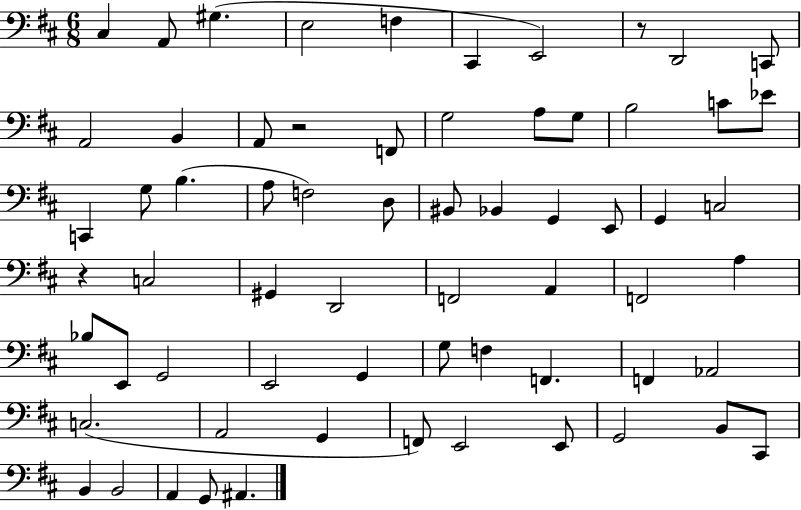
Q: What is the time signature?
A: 6/8